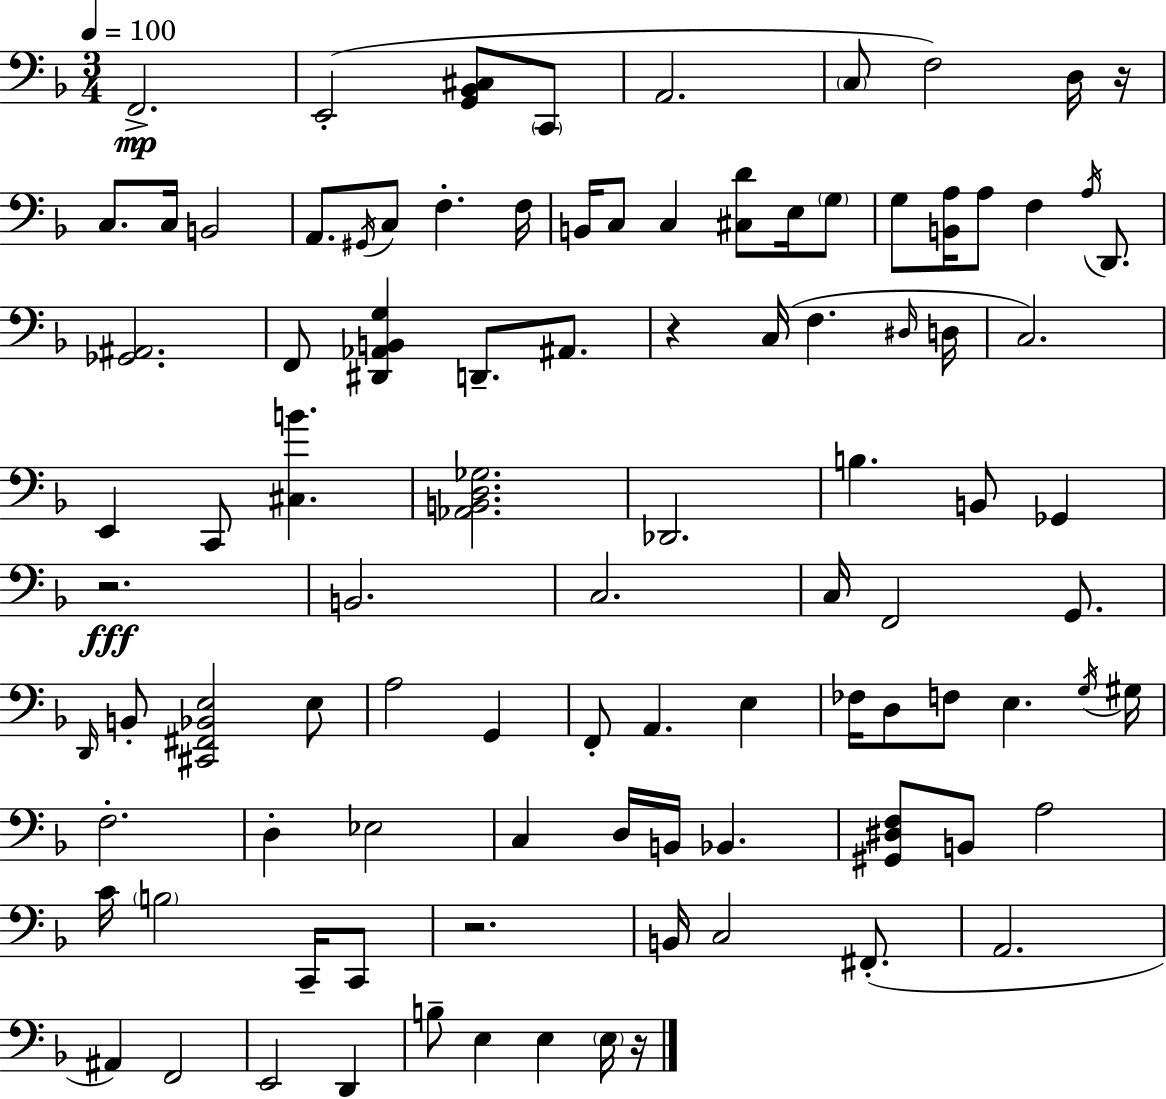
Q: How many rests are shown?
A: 5